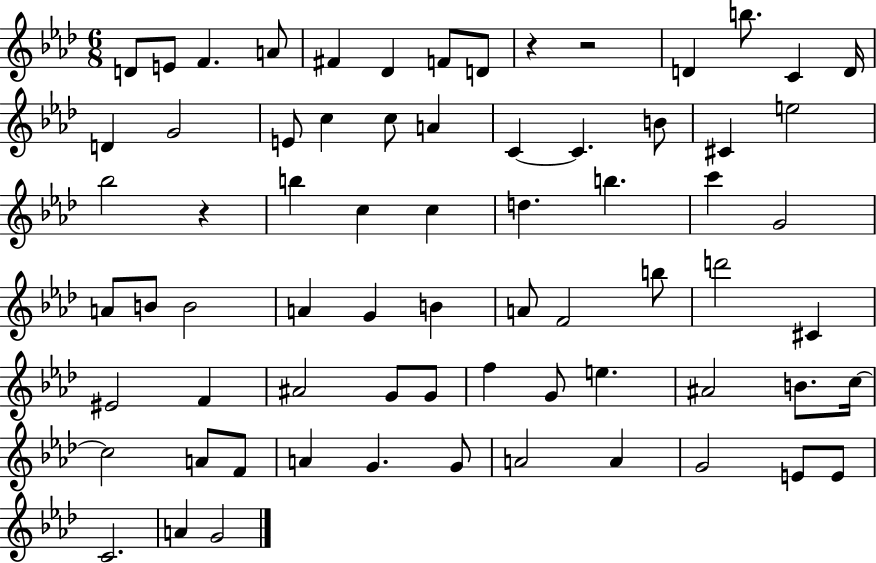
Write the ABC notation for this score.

X:1
T:
M:6/8
L:1/8
K:Ab
=D =E F3 =A | ^F2 D2 =F =D | z2 z4 | =D2 =b3/2 C2 =D/2 |
=D2 G4 | =E c2 c =A2 | C2- C3 =B | ^C2 =e4 |
b4 z2 | =b2 c2 c2 | =d3 =b3 | c'2 G4 |
=A =B =B4 | =A2 G2 =B2 | =A F4 =b | =d'4 ^C2 |
^E4 F2 | ^A4 G G | f2 G =e3 | ^A4 =B3/2 c/2- |
c4 =A F | =A2 G3 G | =A4 =A2 | G4 =E =E |
C6 | =A2 G4 |]